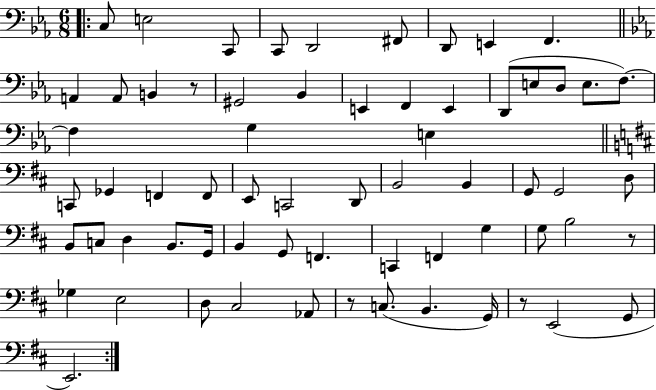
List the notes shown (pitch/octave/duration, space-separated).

C3/e E3/h C2/e C2/e D2/h F#2/e D2/e E2/q F2/q. A2/q A2/e B2/q R/e G#2/h Bb2/q E2/q F2/q E2/q D2/e E3/e D3/e E3/e. F3/e. F3/q G3/q E3/q C2/e Gb2/q F2/q F2/e E2/e C2/h D2/e B2/h B2/q G2/e G2/h D3/e B2/e C3/e D3/q B2/e. G2/s B2/q G2/e F2/q. C2/q F2/q G3/q G3/e B3/h R/e Gb3/q E3/h D3/e C#3/h Ab2/e R/e C3/e. B2/q. G2/s R/e E2/h G2/e E2/h.